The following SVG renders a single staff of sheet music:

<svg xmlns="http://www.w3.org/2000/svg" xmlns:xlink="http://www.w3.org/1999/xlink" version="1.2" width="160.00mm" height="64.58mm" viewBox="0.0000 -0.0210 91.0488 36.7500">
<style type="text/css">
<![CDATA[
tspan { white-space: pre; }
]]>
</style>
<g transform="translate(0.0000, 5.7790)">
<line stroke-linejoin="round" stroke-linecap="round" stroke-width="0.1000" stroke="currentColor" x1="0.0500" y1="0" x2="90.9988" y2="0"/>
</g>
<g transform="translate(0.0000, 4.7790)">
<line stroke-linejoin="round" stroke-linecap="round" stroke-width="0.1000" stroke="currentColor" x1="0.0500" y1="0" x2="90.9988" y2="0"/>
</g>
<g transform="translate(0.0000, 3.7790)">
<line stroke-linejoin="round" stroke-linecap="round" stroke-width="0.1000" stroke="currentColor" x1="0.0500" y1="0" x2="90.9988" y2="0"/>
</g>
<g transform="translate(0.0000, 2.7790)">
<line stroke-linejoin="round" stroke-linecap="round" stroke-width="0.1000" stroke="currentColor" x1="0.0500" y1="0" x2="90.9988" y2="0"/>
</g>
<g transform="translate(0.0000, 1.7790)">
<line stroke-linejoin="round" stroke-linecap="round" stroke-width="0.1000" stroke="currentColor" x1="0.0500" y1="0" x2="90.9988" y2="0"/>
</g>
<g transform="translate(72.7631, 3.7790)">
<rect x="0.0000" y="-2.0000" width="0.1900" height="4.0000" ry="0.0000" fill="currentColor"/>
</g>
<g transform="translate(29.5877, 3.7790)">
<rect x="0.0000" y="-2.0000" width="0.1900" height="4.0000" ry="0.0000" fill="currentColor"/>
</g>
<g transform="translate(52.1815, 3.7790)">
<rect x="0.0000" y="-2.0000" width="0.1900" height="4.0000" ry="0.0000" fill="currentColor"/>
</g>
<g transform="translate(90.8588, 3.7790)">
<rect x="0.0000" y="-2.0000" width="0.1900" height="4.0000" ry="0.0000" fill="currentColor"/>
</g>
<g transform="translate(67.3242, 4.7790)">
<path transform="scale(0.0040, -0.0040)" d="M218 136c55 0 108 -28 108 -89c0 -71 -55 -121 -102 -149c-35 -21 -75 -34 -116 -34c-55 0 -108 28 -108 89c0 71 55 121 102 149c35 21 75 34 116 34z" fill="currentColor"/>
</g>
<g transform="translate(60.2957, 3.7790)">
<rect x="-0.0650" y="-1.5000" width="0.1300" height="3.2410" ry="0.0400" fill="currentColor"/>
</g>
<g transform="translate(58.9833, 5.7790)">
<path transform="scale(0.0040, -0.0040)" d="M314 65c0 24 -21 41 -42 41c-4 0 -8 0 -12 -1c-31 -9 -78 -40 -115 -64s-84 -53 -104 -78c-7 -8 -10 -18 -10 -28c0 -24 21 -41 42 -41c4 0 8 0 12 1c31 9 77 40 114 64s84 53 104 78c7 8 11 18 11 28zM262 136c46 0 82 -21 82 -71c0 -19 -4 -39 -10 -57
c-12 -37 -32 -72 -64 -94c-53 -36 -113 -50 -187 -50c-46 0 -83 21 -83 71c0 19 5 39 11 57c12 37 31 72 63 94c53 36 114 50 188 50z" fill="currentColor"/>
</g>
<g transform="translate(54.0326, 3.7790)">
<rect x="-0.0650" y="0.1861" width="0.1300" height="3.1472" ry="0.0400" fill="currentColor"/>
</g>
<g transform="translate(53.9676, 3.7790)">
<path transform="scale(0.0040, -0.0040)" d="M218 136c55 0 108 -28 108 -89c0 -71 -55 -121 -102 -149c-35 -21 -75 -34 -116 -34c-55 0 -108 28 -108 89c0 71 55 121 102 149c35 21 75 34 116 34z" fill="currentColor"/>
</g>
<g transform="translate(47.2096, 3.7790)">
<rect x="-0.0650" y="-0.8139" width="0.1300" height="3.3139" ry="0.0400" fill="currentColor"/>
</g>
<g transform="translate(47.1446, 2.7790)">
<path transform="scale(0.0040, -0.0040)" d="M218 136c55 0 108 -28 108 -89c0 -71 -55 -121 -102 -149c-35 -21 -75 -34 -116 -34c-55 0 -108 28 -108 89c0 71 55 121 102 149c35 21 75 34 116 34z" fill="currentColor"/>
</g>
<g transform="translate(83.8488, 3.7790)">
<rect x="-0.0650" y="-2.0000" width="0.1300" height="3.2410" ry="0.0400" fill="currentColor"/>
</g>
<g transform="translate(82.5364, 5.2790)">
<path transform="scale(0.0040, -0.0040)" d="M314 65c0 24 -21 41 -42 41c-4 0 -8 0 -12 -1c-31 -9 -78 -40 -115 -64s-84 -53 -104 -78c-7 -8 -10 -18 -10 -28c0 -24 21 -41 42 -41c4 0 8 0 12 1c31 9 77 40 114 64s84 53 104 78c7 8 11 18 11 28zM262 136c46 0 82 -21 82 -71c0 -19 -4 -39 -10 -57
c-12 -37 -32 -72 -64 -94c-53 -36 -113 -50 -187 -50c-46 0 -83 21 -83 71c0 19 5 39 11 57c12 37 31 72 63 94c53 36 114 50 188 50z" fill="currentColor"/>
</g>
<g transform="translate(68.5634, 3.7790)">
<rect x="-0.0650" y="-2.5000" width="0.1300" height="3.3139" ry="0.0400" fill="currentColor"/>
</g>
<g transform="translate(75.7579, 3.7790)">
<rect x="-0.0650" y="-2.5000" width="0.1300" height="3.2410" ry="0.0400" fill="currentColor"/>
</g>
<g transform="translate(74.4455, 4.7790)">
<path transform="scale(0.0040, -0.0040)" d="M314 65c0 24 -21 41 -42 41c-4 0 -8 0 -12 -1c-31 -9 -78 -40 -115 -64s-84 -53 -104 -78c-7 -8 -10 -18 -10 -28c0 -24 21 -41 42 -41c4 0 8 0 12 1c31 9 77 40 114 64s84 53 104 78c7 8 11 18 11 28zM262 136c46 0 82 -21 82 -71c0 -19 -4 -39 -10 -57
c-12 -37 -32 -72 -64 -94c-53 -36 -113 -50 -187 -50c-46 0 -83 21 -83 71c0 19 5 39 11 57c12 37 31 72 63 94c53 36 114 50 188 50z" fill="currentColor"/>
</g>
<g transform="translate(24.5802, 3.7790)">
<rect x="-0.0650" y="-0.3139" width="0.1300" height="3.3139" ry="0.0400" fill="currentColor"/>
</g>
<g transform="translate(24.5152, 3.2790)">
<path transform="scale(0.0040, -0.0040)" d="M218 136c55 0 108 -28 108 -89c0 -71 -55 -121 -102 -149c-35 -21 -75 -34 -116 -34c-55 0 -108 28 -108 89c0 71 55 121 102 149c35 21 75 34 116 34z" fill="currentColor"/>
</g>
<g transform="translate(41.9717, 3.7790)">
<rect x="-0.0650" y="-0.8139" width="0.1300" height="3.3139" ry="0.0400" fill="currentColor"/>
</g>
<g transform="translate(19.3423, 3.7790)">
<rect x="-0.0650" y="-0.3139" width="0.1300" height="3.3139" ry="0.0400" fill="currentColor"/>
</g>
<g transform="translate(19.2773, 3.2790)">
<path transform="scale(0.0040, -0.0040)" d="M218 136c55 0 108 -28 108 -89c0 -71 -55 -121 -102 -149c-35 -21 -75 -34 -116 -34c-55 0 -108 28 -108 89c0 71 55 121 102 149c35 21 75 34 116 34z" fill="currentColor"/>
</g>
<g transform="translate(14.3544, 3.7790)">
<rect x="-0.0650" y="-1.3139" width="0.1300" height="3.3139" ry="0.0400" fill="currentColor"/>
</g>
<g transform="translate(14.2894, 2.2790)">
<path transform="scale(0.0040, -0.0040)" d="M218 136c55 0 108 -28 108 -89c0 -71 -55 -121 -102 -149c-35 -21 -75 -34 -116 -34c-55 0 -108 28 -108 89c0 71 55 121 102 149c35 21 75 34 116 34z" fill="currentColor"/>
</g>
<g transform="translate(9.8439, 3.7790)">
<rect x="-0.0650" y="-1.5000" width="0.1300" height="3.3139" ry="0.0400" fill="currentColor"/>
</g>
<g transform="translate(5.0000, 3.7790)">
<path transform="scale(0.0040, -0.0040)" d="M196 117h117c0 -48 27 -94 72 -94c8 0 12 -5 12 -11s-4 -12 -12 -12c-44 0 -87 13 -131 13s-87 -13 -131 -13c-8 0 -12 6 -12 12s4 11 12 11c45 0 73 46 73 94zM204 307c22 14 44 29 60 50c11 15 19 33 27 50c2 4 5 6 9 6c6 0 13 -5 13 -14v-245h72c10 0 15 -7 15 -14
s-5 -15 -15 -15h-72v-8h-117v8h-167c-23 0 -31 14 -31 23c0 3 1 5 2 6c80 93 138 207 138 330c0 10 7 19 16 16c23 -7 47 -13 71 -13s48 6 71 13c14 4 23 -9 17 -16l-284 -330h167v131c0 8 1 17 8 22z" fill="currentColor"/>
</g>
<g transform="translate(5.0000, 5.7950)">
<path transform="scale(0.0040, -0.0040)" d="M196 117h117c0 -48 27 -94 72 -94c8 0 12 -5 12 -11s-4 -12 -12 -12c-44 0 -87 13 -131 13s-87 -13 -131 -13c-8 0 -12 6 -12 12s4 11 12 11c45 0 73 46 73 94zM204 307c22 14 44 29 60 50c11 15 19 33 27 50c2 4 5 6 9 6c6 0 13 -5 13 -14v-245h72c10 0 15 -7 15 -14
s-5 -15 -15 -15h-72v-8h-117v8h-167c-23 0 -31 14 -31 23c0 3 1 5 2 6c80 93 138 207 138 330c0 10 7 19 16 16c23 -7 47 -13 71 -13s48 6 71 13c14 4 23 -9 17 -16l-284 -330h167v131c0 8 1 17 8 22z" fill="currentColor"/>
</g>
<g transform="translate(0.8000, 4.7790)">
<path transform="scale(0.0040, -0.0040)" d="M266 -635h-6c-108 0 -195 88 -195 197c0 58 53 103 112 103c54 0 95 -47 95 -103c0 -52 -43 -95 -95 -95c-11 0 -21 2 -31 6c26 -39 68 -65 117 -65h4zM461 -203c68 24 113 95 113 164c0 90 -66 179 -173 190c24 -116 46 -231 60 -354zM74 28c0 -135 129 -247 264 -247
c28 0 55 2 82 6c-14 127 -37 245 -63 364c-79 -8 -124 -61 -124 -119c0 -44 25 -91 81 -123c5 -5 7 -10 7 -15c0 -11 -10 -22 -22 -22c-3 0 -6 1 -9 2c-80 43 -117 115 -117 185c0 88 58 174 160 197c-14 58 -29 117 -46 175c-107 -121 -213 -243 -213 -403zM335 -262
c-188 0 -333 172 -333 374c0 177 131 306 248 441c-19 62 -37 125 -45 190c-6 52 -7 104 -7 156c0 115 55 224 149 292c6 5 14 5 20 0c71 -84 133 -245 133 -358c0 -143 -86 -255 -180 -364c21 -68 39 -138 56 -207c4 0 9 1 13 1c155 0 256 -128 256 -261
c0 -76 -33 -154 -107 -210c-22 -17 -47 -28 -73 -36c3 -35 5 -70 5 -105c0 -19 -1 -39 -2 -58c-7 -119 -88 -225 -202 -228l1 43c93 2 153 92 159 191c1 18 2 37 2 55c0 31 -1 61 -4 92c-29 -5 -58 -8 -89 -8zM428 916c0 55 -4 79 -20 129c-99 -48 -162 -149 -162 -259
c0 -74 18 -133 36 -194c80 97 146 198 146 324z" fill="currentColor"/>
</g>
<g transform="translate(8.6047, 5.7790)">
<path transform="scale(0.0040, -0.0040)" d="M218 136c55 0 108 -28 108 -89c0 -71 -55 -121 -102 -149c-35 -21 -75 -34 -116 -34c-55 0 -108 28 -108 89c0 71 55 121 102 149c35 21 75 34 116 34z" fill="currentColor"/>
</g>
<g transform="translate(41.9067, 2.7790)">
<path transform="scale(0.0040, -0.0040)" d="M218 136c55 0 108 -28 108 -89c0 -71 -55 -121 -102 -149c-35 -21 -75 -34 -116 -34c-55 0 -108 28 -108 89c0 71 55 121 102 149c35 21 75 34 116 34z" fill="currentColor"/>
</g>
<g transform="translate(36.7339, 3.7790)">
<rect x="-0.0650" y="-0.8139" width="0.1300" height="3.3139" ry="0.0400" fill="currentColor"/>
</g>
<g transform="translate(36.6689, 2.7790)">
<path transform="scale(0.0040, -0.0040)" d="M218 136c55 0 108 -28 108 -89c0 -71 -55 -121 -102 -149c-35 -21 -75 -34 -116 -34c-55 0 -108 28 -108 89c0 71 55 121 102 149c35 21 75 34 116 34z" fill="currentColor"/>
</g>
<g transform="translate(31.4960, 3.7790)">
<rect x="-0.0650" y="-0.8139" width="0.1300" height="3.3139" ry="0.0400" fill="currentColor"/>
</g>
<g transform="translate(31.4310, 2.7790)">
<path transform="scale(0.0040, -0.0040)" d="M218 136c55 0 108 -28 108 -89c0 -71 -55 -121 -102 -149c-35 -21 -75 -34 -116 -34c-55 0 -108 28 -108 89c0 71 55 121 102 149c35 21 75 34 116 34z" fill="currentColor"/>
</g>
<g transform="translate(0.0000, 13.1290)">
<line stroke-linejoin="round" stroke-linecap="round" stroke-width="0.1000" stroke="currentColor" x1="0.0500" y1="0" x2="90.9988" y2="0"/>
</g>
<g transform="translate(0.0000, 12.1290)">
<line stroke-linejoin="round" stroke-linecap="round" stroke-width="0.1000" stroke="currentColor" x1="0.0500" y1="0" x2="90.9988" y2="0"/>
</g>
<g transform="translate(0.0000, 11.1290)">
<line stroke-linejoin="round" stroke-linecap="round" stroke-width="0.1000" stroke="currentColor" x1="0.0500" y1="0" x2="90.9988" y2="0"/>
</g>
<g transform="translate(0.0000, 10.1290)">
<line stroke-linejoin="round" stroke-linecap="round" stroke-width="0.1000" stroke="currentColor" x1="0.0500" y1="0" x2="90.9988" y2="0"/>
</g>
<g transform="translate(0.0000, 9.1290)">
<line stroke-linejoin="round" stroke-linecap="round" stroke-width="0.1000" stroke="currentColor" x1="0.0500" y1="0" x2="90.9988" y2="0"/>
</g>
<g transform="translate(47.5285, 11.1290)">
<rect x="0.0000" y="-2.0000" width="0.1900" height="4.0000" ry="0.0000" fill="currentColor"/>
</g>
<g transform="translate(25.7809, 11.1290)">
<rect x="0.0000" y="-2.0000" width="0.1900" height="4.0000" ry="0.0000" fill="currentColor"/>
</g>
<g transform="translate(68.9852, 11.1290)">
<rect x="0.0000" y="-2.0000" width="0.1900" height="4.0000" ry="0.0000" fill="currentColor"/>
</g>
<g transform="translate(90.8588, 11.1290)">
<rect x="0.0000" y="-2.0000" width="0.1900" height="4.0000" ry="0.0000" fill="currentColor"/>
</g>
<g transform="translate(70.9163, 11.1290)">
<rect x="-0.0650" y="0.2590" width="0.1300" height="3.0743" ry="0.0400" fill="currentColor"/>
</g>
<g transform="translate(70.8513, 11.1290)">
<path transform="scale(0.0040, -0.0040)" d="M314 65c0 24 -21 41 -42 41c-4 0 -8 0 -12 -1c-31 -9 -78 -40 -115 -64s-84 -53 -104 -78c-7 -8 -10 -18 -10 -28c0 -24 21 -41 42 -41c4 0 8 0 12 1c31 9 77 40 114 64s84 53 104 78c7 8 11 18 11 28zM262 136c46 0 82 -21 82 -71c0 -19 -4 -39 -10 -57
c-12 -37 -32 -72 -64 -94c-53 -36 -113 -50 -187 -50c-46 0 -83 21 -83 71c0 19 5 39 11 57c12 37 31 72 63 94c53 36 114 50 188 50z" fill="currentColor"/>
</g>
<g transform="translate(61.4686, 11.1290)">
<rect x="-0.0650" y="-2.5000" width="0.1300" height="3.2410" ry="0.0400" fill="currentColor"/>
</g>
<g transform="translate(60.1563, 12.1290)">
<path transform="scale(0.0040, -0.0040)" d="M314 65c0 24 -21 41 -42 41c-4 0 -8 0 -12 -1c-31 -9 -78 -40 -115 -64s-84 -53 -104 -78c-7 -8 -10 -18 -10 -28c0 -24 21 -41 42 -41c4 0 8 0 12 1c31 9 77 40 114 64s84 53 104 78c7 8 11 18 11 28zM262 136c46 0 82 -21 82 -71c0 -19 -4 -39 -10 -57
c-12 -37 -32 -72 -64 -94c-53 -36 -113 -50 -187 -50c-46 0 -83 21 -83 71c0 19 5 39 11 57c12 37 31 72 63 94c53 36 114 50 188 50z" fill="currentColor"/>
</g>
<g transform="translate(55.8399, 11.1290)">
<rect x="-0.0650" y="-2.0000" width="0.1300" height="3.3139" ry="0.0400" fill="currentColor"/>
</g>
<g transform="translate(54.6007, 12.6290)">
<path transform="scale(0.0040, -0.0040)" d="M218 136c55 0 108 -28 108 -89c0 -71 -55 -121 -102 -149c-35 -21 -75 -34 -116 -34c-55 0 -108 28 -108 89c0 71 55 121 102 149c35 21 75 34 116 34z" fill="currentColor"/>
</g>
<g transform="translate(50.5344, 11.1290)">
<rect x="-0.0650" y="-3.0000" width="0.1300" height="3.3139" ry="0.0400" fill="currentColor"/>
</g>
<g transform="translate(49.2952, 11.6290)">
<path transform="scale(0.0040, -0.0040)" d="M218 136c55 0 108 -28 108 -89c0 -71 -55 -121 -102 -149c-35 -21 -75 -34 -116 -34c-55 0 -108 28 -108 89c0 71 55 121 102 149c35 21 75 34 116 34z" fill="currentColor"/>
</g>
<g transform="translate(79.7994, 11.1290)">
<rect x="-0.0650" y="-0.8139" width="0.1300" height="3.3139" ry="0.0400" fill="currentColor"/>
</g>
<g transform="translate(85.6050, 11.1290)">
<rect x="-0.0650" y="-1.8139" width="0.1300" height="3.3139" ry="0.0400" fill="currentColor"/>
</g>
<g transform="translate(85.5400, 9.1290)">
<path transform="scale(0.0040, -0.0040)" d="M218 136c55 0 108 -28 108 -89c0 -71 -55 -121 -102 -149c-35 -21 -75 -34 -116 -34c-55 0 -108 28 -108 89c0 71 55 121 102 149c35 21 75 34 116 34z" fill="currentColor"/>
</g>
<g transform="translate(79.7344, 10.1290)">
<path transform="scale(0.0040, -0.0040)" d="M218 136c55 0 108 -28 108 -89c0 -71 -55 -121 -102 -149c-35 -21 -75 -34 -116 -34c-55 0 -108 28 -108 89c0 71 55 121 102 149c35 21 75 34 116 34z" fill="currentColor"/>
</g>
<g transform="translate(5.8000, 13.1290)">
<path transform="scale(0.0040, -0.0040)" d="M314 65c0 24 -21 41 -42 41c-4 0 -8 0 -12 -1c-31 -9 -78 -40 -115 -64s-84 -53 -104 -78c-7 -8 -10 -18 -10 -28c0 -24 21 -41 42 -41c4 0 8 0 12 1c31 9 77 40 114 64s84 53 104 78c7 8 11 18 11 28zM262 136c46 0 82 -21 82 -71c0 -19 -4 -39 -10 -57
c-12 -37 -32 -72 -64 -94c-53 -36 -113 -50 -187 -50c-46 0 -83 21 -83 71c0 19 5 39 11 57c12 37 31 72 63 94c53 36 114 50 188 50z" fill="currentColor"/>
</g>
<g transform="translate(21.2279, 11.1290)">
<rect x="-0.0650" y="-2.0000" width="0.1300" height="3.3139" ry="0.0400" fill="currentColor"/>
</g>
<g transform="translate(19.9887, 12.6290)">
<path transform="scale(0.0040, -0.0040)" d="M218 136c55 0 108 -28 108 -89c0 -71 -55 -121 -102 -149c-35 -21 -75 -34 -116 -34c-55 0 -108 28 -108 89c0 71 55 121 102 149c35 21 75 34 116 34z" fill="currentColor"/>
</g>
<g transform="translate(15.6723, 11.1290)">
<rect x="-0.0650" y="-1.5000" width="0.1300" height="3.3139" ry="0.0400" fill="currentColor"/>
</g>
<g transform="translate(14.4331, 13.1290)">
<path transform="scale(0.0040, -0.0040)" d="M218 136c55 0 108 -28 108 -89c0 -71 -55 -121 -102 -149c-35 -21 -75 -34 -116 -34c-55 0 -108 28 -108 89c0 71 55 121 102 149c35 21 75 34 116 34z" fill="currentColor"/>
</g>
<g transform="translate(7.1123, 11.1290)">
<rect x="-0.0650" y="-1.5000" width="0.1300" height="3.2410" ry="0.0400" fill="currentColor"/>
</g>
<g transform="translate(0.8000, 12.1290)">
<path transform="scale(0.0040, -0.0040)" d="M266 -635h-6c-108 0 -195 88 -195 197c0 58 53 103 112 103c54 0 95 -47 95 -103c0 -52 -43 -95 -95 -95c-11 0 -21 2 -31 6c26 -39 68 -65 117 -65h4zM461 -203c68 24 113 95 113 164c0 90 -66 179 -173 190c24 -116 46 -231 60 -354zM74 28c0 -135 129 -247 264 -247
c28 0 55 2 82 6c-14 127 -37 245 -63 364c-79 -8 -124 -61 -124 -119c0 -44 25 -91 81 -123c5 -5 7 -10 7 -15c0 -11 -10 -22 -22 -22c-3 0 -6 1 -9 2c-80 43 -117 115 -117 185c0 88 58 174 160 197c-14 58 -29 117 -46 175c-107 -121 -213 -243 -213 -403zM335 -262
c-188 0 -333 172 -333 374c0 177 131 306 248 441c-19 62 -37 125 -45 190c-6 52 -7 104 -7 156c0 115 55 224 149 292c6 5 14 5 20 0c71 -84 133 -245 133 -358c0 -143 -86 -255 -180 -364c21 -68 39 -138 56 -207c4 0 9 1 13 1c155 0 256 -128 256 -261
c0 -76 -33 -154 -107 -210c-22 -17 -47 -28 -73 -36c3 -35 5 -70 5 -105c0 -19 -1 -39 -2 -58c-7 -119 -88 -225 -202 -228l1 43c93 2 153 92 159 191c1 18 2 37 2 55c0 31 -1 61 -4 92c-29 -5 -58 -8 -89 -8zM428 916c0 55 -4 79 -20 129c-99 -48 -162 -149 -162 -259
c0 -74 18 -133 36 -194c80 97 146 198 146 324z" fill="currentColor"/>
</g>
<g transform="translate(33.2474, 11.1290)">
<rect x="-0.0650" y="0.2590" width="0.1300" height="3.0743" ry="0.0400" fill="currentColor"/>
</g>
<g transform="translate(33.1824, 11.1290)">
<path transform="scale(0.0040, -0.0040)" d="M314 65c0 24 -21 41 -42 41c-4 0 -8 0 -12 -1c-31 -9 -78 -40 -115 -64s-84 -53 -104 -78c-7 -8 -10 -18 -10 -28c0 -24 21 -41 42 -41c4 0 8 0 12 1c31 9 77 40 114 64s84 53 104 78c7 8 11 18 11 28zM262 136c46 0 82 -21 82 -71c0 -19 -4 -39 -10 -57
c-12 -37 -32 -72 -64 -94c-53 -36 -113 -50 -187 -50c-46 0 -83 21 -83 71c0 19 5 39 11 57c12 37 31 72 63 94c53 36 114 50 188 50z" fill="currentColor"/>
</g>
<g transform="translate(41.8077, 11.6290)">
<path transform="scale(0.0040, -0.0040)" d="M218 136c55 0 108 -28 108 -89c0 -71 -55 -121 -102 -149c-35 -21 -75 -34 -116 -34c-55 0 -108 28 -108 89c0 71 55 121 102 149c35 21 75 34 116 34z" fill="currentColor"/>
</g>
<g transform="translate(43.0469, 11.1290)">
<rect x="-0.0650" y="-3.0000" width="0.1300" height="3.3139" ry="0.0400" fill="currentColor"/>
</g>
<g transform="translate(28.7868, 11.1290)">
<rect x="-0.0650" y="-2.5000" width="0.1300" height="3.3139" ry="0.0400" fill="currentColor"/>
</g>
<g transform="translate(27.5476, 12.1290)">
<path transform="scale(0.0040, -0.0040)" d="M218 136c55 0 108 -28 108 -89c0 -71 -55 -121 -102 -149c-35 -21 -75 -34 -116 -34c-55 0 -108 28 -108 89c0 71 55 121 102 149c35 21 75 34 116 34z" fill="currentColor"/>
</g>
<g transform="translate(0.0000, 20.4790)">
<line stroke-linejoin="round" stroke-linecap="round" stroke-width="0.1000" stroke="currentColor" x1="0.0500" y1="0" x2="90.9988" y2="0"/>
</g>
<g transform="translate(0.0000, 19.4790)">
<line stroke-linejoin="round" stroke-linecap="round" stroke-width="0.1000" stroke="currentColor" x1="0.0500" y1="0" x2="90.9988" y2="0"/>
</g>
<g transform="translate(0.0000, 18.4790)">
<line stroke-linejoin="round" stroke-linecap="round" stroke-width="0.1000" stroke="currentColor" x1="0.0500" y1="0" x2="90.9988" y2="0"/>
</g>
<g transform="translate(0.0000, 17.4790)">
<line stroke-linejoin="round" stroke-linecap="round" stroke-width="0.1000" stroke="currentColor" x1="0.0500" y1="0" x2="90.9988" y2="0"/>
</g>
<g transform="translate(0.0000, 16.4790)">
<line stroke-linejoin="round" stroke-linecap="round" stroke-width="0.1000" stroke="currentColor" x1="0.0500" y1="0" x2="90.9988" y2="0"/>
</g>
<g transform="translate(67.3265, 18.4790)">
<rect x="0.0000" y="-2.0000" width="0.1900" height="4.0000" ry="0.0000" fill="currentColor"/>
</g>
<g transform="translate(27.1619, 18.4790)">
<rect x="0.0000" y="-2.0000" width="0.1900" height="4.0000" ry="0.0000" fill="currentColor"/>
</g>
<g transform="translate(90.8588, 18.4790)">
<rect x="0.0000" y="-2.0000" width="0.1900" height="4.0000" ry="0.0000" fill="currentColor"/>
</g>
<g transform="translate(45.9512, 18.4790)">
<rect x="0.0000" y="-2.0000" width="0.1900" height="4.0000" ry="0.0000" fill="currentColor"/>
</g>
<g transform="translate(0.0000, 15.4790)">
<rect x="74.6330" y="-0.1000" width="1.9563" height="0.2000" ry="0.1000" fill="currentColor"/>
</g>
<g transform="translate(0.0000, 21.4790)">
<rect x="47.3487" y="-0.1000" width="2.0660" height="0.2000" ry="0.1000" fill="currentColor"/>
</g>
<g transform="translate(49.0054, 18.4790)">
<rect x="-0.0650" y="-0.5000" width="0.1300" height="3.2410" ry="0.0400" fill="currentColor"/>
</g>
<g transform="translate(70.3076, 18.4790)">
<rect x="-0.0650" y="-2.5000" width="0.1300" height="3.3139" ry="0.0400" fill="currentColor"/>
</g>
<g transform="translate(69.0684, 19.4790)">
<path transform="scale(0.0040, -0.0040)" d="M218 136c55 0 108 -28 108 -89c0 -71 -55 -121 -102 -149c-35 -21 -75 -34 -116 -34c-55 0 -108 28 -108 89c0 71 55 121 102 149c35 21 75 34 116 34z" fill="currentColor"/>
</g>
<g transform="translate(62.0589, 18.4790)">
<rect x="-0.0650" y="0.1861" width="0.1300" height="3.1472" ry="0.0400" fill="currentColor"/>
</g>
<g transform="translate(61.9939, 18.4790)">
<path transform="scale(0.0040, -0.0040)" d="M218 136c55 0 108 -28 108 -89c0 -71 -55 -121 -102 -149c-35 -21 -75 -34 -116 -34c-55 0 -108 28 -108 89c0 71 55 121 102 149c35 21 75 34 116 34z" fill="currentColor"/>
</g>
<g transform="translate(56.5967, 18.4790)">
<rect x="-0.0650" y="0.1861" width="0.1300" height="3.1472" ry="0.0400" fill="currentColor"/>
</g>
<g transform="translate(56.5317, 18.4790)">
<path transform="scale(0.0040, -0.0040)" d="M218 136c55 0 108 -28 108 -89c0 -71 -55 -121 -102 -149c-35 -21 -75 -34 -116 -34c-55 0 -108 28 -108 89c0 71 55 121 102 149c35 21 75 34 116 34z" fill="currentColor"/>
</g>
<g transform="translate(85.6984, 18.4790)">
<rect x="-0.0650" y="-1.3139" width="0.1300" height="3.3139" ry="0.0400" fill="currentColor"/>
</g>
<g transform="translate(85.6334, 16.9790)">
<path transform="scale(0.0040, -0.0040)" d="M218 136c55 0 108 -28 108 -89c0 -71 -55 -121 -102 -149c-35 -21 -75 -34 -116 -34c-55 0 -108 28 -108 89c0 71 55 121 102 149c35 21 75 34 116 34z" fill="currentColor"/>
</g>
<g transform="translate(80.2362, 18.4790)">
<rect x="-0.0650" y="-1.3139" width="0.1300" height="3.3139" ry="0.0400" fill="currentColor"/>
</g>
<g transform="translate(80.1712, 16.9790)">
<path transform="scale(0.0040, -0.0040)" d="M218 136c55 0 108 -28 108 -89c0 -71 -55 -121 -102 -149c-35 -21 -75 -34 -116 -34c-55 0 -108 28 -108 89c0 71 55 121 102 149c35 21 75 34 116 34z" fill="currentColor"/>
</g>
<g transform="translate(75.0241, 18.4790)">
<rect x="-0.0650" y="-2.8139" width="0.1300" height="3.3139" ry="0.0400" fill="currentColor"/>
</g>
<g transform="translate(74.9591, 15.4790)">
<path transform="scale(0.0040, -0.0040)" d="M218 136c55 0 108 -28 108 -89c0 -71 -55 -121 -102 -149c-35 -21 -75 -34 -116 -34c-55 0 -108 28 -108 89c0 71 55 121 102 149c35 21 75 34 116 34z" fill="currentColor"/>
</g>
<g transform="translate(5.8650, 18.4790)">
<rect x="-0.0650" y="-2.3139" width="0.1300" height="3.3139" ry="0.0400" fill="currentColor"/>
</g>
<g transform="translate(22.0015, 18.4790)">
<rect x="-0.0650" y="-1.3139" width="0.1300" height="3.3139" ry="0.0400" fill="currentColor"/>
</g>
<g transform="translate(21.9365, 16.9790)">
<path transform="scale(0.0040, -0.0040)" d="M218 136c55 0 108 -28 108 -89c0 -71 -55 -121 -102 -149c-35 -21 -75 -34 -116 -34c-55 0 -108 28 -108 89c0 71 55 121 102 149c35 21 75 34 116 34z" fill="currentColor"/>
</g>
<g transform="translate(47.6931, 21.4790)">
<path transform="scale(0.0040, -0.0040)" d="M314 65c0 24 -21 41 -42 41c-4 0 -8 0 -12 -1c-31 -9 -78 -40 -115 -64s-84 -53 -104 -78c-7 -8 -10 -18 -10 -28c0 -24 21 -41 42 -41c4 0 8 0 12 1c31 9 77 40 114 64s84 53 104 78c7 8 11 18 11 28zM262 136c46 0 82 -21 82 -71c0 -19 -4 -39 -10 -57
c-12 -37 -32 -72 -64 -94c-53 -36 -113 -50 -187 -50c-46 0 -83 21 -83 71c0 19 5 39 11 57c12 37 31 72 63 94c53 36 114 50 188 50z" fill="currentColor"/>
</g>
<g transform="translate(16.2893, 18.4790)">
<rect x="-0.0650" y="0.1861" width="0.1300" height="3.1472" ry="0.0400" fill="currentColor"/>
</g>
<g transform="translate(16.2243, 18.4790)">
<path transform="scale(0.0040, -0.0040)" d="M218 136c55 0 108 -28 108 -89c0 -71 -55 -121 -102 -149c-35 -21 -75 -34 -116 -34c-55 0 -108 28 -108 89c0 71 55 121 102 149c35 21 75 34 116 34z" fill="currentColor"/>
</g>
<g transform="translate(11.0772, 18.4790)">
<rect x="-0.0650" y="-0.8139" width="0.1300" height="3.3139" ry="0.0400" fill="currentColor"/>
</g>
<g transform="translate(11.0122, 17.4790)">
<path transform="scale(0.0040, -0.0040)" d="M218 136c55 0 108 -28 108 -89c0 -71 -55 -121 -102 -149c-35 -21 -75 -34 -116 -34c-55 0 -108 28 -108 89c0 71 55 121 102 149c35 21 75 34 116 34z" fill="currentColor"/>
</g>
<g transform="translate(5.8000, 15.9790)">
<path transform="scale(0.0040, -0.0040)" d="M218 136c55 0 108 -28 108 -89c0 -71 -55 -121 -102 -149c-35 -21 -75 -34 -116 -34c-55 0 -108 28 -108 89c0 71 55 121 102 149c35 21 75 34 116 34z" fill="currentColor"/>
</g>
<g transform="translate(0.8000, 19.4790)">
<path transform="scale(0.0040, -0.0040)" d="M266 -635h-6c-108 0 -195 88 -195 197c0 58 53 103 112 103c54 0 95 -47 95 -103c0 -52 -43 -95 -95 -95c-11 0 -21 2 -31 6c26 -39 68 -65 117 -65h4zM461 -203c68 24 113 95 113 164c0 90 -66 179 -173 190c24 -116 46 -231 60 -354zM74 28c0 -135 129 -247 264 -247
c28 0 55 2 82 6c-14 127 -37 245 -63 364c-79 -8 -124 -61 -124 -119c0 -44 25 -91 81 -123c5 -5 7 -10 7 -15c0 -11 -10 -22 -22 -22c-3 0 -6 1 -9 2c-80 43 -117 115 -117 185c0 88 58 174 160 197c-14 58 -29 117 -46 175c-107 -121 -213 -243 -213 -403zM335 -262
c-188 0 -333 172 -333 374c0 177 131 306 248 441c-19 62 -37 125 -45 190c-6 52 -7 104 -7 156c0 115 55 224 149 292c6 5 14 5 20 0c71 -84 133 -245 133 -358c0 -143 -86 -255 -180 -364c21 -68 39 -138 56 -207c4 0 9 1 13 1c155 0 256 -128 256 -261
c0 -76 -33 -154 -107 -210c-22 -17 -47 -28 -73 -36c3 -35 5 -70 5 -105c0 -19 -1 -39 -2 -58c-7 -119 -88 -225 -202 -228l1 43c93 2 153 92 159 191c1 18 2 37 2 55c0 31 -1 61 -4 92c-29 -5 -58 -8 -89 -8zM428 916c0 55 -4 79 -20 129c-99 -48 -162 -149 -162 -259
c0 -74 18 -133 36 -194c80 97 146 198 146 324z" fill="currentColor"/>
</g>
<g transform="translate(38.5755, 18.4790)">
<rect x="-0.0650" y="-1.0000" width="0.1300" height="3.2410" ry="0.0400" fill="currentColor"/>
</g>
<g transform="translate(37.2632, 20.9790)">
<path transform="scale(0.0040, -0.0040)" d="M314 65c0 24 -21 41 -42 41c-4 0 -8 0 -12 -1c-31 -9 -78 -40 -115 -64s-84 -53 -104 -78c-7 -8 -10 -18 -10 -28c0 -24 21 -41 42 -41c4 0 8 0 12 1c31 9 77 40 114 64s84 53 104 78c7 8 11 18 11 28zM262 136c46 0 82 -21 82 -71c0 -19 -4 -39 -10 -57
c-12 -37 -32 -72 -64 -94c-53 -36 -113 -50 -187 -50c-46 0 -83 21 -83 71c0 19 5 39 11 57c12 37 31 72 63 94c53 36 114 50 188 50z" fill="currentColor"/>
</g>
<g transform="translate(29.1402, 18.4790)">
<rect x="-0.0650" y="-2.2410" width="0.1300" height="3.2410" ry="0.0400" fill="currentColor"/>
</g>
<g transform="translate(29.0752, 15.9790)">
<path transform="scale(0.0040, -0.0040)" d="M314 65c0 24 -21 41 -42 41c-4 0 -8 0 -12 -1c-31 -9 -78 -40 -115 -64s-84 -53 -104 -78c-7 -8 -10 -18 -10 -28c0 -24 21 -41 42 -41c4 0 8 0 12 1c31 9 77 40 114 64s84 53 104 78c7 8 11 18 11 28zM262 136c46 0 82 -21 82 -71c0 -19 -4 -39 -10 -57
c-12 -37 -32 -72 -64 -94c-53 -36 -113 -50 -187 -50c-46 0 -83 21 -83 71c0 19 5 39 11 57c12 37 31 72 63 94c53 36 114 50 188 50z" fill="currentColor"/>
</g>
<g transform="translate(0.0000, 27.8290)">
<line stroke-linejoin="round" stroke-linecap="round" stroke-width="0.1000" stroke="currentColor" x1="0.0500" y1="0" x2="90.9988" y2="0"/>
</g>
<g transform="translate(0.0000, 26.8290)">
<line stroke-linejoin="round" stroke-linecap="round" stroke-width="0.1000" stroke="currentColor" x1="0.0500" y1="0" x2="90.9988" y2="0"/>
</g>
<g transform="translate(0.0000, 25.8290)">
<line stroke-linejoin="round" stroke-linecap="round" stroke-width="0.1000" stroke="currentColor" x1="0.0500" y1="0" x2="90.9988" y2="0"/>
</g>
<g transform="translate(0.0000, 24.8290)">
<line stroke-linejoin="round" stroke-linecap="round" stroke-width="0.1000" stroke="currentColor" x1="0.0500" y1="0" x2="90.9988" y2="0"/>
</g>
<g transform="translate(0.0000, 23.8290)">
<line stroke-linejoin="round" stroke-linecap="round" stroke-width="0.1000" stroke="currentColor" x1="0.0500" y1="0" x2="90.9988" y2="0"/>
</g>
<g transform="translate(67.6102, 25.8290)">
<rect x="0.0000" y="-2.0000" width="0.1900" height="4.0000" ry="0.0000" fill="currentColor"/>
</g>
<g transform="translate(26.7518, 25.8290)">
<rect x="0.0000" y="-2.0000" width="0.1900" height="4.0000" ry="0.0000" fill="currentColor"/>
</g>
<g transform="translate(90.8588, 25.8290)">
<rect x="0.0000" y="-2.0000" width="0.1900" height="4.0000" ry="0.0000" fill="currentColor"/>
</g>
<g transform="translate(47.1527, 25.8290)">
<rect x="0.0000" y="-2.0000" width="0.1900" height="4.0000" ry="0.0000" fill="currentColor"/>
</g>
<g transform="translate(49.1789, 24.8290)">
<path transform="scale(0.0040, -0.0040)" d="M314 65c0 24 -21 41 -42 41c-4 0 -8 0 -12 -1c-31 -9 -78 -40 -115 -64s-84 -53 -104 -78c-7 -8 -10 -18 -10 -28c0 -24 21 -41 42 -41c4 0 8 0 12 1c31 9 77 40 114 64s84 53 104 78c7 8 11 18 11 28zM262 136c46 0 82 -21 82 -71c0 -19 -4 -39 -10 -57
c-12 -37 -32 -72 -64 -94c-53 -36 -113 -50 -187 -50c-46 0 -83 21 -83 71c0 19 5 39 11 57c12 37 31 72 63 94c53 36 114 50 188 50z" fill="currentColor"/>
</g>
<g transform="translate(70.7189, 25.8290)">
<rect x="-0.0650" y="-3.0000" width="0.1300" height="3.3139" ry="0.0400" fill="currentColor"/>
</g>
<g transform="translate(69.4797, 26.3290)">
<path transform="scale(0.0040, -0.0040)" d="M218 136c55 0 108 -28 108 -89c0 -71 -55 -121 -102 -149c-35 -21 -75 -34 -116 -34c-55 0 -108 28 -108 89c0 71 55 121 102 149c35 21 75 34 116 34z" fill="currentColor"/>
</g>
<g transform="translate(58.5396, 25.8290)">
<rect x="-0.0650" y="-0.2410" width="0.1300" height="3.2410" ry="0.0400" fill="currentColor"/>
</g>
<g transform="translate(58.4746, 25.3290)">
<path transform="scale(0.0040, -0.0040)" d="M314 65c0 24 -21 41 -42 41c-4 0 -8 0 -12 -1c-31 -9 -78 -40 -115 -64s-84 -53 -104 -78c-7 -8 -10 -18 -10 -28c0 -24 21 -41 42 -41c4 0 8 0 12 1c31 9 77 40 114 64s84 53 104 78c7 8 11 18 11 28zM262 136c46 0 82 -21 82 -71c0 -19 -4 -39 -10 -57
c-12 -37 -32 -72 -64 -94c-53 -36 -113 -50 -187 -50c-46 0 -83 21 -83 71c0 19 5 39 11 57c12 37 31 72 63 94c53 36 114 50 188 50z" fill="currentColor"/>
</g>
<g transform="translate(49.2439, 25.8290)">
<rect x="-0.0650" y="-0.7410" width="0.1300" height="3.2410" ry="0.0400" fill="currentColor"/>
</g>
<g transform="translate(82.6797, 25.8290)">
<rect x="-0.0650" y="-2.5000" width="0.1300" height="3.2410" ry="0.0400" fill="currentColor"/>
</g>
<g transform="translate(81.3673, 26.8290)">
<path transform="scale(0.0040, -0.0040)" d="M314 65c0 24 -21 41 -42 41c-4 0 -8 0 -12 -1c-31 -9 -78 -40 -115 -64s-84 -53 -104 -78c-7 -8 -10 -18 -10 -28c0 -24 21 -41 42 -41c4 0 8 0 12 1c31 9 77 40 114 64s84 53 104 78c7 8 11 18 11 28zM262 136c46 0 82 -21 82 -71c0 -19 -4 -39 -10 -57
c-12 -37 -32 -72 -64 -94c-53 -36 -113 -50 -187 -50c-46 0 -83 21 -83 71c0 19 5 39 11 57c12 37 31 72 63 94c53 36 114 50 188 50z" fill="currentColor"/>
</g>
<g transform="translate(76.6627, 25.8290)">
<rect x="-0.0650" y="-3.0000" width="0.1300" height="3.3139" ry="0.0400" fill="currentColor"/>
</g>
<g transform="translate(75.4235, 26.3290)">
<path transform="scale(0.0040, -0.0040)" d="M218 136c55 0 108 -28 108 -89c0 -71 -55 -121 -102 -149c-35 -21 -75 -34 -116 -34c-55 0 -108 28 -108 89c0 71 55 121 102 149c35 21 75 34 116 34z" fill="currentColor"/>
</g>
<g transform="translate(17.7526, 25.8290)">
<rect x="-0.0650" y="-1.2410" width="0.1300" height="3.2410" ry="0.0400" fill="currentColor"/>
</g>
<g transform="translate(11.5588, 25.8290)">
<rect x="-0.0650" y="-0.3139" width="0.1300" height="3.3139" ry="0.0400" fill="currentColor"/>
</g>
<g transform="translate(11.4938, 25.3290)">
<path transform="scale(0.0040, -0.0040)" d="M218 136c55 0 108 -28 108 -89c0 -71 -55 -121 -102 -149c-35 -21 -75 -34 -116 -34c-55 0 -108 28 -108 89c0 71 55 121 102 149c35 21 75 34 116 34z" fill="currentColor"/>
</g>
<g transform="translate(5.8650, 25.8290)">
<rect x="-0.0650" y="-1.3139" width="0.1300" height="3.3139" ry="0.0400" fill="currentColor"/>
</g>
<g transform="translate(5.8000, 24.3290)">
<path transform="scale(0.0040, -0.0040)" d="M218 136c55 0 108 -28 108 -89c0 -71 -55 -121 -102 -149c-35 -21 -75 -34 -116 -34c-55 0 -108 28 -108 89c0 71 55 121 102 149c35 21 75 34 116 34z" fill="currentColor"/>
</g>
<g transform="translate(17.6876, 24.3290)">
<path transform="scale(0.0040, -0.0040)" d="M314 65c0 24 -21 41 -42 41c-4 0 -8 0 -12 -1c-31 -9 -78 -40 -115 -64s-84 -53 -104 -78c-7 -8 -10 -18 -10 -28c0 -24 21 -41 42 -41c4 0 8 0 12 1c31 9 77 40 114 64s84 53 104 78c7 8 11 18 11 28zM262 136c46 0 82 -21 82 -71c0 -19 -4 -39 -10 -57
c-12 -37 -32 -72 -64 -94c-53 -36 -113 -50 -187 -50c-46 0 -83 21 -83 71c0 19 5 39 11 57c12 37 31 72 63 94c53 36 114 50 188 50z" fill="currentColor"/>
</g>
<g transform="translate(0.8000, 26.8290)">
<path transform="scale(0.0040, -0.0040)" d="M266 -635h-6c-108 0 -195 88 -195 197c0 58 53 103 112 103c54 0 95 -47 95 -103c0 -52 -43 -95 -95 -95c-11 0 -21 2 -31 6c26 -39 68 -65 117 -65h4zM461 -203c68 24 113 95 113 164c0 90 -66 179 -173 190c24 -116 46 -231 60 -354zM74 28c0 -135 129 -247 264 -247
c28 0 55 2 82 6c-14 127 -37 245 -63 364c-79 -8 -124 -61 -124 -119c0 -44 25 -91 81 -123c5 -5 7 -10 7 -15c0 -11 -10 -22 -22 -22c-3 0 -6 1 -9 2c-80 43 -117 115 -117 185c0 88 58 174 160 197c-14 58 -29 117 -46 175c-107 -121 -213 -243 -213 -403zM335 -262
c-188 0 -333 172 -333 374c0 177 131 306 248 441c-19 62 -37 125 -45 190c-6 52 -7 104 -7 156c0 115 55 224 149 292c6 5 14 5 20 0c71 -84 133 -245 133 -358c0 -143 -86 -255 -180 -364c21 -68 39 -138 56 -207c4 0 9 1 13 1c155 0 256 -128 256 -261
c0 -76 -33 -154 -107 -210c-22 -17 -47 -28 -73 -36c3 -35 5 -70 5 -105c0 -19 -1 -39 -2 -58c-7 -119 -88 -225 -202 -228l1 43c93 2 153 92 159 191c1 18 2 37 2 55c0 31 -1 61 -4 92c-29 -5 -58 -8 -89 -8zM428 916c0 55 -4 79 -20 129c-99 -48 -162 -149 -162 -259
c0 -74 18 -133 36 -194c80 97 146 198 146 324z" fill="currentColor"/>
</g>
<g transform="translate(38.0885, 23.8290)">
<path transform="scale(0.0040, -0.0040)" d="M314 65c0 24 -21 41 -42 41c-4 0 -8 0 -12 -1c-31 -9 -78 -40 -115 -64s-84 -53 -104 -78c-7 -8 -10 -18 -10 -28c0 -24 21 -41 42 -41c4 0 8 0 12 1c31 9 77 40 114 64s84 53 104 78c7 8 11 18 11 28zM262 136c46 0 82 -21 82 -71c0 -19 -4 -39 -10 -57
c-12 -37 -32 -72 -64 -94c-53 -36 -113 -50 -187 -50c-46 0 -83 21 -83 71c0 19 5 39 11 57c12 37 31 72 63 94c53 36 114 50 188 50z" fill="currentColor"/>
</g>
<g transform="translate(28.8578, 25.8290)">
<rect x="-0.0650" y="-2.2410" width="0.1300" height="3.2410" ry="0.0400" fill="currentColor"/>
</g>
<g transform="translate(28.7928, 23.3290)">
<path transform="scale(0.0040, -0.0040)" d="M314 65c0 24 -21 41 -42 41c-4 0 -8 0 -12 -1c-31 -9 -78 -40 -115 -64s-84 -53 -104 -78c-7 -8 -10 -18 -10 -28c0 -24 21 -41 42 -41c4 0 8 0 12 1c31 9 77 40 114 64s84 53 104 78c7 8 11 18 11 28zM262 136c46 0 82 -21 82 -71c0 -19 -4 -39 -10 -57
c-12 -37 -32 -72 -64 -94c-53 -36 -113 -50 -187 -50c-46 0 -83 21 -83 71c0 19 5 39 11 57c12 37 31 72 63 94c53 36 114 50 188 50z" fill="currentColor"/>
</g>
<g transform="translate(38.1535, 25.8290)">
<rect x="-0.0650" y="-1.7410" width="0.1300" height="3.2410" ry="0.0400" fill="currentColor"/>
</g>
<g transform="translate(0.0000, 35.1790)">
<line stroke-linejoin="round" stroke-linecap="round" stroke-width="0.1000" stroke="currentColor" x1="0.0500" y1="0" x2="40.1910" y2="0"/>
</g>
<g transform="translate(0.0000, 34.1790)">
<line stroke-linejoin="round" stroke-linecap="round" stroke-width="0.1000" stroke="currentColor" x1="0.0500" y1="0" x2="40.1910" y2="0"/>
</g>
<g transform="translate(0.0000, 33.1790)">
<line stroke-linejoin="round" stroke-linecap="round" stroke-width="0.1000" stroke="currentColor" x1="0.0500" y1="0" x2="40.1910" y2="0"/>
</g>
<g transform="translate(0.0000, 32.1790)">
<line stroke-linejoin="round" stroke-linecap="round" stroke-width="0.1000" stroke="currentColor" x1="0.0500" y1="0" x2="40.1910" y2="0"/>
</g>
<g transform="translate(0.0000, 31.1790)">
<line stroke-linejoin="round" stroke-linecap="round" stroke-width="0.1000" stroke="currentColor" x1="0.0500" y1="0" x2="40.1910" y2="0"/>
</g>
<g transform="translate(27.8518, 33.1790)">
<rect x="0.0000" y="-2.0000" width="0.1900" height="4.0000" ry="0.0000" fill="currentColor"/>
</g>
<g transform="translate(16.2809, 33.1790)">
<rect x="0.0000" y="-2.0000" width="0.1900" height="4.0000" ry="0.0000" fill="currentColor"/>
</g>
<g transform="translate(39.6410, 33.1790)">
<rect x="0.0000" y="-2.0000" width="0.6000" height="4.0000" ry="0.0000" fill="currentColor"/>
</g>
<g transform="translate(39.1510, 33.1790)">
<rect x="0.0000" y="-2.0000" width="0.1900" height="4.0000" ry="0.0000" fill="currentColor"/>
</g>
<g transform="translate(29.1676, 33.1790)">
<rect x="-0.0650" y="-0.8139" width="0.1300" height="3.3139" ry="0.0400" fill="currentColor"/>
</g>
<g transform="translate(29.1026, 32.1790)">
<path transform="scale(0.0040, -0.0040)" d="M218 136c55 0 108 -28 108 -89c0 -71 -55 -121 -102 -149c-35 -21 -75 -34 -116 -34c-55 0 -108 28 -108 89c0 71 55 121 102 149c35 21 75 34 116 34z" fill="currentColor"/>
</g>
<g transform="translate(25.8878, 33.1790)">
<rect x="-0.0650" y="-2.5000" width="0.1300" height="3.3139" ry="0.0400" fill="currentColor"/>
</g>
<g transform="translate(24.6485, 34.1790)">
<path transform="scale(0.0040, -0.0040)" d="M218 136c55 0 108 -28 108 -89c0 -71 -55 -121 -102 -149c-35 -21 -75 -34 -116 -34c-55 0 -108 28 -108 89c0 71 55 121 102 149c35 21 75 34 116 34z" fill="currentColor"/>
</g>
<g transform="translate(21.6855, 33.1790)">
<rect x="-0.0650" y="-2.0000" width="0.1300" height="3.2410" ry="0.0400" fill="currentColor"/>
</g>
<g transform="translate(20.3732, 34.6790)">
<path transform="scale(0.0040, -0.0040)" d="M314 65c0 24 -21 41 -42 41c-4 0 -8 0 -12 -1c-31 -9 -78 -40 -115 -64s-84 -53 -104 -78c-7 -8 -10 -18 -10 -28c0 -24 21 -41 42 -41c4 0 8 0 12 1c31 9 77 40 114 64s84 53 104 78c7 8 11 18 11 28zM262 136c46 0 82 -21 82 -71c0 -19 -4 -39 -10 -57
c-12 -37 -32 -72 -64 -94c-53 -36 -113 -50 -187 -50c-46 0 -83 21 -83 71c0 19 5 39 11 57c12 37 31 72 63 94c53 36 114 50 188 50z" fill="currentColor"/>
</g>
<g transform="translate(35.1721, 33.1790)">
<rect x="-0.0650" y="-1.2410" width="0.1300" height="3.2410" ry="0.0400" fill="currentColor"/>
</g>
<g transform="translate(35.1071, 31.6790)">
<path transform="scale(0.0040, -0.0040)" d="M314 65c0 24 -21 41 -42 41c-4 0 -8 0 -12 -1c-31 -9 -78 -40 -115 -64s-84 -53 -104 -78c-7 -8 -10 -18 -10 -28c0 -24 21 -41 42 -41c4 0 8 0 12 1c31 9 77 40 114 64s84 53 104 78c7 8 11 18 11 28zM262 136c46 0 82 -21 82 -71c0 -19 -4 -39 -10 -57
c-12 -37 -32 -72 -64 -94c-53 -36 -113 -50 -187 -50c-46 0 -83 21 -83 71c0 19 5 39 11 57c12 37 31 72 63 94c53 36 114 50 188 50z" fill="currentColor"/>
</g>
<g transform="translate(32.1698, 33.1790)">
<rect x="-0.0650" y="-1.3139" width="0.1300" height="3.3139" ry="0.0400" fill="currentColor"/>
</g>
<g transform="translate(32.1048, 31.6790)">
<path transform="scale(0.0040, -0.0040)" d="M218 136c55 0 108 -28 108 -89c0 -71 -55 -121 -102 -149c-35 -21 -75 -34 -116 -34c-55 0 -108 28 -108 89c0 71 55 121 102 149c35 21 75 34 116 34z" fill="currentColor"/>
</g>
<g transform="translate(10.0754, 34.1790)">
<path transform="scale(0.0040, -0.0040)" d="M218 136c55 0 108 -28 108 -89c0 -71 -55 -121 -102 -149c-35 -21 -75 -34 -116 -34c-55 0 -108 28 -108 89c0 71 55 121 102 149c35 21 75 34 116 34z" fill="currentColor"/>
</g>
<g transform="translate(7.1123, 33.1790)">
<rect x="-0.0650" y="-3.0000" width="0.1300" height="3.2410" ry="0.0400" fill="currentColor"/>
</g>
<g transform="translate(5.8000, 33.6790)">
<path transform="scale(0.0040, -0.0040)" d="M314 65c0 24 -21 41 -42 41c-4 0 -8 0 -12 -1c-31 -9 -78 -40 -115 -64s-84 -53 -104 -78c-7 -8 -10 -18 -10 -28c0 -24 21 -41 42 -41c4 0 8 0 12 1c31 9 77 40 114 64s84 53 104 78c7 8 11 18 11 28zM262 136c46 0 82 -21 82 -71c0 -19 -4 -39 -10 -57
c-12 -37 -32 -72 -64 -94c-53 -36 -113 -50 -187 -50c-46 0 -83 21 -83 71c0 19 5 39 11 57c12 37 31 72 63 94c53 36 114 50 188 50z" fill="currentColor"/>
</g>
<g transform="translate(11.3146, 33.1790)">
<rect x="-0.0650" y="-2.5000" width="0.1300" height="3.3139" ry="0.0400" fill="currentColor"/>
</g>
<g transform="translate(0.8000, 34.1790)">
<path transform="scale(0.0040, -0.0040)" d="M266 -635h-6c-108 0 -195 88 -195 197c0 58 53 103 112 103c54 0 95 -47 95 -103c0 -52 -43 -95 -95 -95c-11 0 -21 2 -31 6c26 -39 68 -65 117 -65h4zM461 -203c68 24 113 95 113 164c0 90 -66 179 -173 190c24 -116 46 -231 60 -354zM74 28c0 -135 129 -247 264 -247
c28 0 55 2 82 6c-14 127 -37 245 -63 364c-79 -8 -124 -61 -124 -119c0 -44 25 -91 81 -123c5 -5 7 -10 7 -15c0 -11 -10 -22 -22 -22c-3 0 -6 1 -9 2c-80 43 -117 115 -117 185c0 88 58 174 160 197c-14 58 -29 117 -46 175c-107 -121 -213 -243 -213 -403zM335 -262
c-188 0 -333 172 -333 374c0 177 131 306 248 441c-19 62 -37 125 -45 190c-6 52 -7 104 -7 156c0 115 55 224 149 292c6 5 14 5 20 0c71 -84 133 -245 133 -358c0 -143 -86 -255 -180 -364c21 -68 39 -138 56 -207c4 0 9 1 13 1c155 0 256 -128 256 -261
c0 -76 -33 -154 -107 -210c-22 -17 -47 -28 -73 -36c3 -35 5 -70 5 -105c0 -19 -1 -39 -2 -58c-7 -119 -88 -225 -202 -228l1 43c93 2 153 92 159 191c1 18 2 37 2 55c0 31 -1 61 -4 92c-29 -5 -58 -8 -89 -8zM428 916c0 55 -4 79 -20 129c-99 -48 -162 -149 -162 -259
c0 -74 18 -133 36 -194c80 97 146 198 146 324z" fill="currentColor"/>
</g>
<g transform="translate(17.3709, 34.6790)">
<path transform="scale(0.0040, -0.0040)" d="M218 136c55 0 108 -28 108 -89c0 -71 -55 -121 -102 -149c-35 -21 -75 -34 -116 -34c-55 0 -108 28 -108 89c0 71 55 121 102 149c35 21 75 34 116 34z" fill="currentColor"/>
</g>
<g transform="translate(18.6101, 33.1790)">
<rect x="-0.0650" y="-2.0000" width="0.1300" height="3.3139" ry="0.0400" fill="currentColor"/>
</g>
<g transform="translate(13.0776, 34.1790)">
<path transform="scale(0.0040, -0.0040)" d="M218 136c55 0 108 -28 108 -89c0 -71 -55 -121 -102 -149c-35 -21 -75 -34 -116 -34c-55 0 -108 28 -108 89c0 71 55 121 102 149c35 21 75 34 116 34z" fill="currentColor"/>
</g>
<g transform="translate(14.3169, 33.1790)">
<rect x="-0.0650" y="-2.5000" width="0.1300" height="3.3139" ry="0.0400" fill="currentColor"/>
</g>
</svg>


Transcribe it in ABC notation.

X:1
T:
M:4/4
L:1/8
K:C
E2 e2 c2 c2 | d2 d2 d2 d2 | B2 E4 G2 | G4 F4 |
E4 E2 F2 | G2 B4 A2 | A2 F2 G4 | B4 d2 f2 |
g2 d2 B2 e2 | g4 D4 | C4 B2 B2 | G2 a2 e2 e2 |
e2 c2 e4 | g4 f4 | d4 c4 | A2 A2 G4 |
A4 G2 G2 | F2 F4 G2 | d2 e2 e4 |]